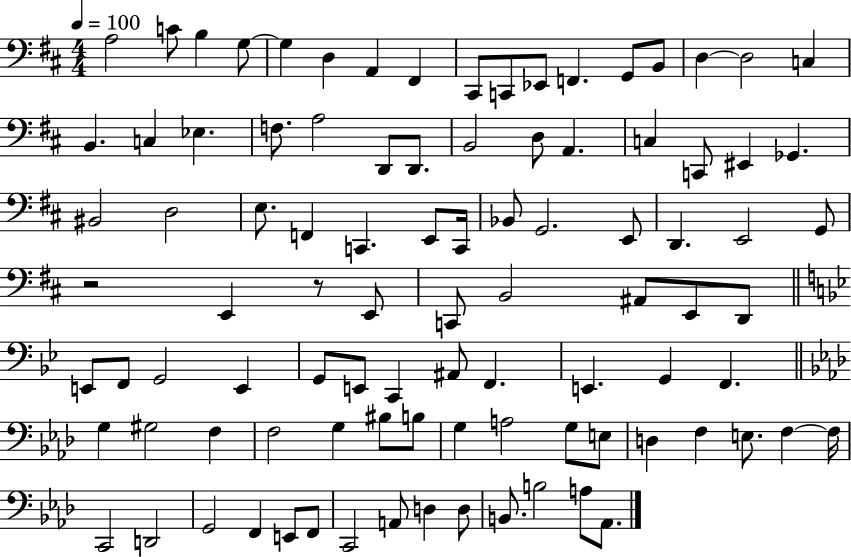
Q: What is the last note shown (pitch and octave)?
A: Ab2